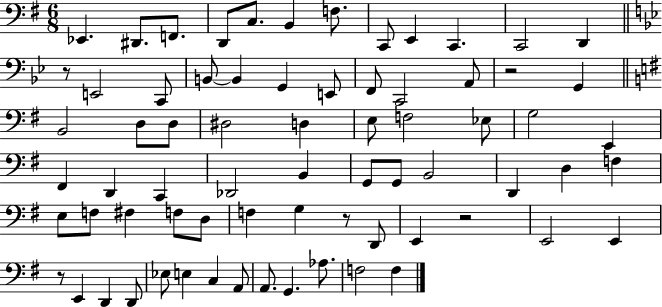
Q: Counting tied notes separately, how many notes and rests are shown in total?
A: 71